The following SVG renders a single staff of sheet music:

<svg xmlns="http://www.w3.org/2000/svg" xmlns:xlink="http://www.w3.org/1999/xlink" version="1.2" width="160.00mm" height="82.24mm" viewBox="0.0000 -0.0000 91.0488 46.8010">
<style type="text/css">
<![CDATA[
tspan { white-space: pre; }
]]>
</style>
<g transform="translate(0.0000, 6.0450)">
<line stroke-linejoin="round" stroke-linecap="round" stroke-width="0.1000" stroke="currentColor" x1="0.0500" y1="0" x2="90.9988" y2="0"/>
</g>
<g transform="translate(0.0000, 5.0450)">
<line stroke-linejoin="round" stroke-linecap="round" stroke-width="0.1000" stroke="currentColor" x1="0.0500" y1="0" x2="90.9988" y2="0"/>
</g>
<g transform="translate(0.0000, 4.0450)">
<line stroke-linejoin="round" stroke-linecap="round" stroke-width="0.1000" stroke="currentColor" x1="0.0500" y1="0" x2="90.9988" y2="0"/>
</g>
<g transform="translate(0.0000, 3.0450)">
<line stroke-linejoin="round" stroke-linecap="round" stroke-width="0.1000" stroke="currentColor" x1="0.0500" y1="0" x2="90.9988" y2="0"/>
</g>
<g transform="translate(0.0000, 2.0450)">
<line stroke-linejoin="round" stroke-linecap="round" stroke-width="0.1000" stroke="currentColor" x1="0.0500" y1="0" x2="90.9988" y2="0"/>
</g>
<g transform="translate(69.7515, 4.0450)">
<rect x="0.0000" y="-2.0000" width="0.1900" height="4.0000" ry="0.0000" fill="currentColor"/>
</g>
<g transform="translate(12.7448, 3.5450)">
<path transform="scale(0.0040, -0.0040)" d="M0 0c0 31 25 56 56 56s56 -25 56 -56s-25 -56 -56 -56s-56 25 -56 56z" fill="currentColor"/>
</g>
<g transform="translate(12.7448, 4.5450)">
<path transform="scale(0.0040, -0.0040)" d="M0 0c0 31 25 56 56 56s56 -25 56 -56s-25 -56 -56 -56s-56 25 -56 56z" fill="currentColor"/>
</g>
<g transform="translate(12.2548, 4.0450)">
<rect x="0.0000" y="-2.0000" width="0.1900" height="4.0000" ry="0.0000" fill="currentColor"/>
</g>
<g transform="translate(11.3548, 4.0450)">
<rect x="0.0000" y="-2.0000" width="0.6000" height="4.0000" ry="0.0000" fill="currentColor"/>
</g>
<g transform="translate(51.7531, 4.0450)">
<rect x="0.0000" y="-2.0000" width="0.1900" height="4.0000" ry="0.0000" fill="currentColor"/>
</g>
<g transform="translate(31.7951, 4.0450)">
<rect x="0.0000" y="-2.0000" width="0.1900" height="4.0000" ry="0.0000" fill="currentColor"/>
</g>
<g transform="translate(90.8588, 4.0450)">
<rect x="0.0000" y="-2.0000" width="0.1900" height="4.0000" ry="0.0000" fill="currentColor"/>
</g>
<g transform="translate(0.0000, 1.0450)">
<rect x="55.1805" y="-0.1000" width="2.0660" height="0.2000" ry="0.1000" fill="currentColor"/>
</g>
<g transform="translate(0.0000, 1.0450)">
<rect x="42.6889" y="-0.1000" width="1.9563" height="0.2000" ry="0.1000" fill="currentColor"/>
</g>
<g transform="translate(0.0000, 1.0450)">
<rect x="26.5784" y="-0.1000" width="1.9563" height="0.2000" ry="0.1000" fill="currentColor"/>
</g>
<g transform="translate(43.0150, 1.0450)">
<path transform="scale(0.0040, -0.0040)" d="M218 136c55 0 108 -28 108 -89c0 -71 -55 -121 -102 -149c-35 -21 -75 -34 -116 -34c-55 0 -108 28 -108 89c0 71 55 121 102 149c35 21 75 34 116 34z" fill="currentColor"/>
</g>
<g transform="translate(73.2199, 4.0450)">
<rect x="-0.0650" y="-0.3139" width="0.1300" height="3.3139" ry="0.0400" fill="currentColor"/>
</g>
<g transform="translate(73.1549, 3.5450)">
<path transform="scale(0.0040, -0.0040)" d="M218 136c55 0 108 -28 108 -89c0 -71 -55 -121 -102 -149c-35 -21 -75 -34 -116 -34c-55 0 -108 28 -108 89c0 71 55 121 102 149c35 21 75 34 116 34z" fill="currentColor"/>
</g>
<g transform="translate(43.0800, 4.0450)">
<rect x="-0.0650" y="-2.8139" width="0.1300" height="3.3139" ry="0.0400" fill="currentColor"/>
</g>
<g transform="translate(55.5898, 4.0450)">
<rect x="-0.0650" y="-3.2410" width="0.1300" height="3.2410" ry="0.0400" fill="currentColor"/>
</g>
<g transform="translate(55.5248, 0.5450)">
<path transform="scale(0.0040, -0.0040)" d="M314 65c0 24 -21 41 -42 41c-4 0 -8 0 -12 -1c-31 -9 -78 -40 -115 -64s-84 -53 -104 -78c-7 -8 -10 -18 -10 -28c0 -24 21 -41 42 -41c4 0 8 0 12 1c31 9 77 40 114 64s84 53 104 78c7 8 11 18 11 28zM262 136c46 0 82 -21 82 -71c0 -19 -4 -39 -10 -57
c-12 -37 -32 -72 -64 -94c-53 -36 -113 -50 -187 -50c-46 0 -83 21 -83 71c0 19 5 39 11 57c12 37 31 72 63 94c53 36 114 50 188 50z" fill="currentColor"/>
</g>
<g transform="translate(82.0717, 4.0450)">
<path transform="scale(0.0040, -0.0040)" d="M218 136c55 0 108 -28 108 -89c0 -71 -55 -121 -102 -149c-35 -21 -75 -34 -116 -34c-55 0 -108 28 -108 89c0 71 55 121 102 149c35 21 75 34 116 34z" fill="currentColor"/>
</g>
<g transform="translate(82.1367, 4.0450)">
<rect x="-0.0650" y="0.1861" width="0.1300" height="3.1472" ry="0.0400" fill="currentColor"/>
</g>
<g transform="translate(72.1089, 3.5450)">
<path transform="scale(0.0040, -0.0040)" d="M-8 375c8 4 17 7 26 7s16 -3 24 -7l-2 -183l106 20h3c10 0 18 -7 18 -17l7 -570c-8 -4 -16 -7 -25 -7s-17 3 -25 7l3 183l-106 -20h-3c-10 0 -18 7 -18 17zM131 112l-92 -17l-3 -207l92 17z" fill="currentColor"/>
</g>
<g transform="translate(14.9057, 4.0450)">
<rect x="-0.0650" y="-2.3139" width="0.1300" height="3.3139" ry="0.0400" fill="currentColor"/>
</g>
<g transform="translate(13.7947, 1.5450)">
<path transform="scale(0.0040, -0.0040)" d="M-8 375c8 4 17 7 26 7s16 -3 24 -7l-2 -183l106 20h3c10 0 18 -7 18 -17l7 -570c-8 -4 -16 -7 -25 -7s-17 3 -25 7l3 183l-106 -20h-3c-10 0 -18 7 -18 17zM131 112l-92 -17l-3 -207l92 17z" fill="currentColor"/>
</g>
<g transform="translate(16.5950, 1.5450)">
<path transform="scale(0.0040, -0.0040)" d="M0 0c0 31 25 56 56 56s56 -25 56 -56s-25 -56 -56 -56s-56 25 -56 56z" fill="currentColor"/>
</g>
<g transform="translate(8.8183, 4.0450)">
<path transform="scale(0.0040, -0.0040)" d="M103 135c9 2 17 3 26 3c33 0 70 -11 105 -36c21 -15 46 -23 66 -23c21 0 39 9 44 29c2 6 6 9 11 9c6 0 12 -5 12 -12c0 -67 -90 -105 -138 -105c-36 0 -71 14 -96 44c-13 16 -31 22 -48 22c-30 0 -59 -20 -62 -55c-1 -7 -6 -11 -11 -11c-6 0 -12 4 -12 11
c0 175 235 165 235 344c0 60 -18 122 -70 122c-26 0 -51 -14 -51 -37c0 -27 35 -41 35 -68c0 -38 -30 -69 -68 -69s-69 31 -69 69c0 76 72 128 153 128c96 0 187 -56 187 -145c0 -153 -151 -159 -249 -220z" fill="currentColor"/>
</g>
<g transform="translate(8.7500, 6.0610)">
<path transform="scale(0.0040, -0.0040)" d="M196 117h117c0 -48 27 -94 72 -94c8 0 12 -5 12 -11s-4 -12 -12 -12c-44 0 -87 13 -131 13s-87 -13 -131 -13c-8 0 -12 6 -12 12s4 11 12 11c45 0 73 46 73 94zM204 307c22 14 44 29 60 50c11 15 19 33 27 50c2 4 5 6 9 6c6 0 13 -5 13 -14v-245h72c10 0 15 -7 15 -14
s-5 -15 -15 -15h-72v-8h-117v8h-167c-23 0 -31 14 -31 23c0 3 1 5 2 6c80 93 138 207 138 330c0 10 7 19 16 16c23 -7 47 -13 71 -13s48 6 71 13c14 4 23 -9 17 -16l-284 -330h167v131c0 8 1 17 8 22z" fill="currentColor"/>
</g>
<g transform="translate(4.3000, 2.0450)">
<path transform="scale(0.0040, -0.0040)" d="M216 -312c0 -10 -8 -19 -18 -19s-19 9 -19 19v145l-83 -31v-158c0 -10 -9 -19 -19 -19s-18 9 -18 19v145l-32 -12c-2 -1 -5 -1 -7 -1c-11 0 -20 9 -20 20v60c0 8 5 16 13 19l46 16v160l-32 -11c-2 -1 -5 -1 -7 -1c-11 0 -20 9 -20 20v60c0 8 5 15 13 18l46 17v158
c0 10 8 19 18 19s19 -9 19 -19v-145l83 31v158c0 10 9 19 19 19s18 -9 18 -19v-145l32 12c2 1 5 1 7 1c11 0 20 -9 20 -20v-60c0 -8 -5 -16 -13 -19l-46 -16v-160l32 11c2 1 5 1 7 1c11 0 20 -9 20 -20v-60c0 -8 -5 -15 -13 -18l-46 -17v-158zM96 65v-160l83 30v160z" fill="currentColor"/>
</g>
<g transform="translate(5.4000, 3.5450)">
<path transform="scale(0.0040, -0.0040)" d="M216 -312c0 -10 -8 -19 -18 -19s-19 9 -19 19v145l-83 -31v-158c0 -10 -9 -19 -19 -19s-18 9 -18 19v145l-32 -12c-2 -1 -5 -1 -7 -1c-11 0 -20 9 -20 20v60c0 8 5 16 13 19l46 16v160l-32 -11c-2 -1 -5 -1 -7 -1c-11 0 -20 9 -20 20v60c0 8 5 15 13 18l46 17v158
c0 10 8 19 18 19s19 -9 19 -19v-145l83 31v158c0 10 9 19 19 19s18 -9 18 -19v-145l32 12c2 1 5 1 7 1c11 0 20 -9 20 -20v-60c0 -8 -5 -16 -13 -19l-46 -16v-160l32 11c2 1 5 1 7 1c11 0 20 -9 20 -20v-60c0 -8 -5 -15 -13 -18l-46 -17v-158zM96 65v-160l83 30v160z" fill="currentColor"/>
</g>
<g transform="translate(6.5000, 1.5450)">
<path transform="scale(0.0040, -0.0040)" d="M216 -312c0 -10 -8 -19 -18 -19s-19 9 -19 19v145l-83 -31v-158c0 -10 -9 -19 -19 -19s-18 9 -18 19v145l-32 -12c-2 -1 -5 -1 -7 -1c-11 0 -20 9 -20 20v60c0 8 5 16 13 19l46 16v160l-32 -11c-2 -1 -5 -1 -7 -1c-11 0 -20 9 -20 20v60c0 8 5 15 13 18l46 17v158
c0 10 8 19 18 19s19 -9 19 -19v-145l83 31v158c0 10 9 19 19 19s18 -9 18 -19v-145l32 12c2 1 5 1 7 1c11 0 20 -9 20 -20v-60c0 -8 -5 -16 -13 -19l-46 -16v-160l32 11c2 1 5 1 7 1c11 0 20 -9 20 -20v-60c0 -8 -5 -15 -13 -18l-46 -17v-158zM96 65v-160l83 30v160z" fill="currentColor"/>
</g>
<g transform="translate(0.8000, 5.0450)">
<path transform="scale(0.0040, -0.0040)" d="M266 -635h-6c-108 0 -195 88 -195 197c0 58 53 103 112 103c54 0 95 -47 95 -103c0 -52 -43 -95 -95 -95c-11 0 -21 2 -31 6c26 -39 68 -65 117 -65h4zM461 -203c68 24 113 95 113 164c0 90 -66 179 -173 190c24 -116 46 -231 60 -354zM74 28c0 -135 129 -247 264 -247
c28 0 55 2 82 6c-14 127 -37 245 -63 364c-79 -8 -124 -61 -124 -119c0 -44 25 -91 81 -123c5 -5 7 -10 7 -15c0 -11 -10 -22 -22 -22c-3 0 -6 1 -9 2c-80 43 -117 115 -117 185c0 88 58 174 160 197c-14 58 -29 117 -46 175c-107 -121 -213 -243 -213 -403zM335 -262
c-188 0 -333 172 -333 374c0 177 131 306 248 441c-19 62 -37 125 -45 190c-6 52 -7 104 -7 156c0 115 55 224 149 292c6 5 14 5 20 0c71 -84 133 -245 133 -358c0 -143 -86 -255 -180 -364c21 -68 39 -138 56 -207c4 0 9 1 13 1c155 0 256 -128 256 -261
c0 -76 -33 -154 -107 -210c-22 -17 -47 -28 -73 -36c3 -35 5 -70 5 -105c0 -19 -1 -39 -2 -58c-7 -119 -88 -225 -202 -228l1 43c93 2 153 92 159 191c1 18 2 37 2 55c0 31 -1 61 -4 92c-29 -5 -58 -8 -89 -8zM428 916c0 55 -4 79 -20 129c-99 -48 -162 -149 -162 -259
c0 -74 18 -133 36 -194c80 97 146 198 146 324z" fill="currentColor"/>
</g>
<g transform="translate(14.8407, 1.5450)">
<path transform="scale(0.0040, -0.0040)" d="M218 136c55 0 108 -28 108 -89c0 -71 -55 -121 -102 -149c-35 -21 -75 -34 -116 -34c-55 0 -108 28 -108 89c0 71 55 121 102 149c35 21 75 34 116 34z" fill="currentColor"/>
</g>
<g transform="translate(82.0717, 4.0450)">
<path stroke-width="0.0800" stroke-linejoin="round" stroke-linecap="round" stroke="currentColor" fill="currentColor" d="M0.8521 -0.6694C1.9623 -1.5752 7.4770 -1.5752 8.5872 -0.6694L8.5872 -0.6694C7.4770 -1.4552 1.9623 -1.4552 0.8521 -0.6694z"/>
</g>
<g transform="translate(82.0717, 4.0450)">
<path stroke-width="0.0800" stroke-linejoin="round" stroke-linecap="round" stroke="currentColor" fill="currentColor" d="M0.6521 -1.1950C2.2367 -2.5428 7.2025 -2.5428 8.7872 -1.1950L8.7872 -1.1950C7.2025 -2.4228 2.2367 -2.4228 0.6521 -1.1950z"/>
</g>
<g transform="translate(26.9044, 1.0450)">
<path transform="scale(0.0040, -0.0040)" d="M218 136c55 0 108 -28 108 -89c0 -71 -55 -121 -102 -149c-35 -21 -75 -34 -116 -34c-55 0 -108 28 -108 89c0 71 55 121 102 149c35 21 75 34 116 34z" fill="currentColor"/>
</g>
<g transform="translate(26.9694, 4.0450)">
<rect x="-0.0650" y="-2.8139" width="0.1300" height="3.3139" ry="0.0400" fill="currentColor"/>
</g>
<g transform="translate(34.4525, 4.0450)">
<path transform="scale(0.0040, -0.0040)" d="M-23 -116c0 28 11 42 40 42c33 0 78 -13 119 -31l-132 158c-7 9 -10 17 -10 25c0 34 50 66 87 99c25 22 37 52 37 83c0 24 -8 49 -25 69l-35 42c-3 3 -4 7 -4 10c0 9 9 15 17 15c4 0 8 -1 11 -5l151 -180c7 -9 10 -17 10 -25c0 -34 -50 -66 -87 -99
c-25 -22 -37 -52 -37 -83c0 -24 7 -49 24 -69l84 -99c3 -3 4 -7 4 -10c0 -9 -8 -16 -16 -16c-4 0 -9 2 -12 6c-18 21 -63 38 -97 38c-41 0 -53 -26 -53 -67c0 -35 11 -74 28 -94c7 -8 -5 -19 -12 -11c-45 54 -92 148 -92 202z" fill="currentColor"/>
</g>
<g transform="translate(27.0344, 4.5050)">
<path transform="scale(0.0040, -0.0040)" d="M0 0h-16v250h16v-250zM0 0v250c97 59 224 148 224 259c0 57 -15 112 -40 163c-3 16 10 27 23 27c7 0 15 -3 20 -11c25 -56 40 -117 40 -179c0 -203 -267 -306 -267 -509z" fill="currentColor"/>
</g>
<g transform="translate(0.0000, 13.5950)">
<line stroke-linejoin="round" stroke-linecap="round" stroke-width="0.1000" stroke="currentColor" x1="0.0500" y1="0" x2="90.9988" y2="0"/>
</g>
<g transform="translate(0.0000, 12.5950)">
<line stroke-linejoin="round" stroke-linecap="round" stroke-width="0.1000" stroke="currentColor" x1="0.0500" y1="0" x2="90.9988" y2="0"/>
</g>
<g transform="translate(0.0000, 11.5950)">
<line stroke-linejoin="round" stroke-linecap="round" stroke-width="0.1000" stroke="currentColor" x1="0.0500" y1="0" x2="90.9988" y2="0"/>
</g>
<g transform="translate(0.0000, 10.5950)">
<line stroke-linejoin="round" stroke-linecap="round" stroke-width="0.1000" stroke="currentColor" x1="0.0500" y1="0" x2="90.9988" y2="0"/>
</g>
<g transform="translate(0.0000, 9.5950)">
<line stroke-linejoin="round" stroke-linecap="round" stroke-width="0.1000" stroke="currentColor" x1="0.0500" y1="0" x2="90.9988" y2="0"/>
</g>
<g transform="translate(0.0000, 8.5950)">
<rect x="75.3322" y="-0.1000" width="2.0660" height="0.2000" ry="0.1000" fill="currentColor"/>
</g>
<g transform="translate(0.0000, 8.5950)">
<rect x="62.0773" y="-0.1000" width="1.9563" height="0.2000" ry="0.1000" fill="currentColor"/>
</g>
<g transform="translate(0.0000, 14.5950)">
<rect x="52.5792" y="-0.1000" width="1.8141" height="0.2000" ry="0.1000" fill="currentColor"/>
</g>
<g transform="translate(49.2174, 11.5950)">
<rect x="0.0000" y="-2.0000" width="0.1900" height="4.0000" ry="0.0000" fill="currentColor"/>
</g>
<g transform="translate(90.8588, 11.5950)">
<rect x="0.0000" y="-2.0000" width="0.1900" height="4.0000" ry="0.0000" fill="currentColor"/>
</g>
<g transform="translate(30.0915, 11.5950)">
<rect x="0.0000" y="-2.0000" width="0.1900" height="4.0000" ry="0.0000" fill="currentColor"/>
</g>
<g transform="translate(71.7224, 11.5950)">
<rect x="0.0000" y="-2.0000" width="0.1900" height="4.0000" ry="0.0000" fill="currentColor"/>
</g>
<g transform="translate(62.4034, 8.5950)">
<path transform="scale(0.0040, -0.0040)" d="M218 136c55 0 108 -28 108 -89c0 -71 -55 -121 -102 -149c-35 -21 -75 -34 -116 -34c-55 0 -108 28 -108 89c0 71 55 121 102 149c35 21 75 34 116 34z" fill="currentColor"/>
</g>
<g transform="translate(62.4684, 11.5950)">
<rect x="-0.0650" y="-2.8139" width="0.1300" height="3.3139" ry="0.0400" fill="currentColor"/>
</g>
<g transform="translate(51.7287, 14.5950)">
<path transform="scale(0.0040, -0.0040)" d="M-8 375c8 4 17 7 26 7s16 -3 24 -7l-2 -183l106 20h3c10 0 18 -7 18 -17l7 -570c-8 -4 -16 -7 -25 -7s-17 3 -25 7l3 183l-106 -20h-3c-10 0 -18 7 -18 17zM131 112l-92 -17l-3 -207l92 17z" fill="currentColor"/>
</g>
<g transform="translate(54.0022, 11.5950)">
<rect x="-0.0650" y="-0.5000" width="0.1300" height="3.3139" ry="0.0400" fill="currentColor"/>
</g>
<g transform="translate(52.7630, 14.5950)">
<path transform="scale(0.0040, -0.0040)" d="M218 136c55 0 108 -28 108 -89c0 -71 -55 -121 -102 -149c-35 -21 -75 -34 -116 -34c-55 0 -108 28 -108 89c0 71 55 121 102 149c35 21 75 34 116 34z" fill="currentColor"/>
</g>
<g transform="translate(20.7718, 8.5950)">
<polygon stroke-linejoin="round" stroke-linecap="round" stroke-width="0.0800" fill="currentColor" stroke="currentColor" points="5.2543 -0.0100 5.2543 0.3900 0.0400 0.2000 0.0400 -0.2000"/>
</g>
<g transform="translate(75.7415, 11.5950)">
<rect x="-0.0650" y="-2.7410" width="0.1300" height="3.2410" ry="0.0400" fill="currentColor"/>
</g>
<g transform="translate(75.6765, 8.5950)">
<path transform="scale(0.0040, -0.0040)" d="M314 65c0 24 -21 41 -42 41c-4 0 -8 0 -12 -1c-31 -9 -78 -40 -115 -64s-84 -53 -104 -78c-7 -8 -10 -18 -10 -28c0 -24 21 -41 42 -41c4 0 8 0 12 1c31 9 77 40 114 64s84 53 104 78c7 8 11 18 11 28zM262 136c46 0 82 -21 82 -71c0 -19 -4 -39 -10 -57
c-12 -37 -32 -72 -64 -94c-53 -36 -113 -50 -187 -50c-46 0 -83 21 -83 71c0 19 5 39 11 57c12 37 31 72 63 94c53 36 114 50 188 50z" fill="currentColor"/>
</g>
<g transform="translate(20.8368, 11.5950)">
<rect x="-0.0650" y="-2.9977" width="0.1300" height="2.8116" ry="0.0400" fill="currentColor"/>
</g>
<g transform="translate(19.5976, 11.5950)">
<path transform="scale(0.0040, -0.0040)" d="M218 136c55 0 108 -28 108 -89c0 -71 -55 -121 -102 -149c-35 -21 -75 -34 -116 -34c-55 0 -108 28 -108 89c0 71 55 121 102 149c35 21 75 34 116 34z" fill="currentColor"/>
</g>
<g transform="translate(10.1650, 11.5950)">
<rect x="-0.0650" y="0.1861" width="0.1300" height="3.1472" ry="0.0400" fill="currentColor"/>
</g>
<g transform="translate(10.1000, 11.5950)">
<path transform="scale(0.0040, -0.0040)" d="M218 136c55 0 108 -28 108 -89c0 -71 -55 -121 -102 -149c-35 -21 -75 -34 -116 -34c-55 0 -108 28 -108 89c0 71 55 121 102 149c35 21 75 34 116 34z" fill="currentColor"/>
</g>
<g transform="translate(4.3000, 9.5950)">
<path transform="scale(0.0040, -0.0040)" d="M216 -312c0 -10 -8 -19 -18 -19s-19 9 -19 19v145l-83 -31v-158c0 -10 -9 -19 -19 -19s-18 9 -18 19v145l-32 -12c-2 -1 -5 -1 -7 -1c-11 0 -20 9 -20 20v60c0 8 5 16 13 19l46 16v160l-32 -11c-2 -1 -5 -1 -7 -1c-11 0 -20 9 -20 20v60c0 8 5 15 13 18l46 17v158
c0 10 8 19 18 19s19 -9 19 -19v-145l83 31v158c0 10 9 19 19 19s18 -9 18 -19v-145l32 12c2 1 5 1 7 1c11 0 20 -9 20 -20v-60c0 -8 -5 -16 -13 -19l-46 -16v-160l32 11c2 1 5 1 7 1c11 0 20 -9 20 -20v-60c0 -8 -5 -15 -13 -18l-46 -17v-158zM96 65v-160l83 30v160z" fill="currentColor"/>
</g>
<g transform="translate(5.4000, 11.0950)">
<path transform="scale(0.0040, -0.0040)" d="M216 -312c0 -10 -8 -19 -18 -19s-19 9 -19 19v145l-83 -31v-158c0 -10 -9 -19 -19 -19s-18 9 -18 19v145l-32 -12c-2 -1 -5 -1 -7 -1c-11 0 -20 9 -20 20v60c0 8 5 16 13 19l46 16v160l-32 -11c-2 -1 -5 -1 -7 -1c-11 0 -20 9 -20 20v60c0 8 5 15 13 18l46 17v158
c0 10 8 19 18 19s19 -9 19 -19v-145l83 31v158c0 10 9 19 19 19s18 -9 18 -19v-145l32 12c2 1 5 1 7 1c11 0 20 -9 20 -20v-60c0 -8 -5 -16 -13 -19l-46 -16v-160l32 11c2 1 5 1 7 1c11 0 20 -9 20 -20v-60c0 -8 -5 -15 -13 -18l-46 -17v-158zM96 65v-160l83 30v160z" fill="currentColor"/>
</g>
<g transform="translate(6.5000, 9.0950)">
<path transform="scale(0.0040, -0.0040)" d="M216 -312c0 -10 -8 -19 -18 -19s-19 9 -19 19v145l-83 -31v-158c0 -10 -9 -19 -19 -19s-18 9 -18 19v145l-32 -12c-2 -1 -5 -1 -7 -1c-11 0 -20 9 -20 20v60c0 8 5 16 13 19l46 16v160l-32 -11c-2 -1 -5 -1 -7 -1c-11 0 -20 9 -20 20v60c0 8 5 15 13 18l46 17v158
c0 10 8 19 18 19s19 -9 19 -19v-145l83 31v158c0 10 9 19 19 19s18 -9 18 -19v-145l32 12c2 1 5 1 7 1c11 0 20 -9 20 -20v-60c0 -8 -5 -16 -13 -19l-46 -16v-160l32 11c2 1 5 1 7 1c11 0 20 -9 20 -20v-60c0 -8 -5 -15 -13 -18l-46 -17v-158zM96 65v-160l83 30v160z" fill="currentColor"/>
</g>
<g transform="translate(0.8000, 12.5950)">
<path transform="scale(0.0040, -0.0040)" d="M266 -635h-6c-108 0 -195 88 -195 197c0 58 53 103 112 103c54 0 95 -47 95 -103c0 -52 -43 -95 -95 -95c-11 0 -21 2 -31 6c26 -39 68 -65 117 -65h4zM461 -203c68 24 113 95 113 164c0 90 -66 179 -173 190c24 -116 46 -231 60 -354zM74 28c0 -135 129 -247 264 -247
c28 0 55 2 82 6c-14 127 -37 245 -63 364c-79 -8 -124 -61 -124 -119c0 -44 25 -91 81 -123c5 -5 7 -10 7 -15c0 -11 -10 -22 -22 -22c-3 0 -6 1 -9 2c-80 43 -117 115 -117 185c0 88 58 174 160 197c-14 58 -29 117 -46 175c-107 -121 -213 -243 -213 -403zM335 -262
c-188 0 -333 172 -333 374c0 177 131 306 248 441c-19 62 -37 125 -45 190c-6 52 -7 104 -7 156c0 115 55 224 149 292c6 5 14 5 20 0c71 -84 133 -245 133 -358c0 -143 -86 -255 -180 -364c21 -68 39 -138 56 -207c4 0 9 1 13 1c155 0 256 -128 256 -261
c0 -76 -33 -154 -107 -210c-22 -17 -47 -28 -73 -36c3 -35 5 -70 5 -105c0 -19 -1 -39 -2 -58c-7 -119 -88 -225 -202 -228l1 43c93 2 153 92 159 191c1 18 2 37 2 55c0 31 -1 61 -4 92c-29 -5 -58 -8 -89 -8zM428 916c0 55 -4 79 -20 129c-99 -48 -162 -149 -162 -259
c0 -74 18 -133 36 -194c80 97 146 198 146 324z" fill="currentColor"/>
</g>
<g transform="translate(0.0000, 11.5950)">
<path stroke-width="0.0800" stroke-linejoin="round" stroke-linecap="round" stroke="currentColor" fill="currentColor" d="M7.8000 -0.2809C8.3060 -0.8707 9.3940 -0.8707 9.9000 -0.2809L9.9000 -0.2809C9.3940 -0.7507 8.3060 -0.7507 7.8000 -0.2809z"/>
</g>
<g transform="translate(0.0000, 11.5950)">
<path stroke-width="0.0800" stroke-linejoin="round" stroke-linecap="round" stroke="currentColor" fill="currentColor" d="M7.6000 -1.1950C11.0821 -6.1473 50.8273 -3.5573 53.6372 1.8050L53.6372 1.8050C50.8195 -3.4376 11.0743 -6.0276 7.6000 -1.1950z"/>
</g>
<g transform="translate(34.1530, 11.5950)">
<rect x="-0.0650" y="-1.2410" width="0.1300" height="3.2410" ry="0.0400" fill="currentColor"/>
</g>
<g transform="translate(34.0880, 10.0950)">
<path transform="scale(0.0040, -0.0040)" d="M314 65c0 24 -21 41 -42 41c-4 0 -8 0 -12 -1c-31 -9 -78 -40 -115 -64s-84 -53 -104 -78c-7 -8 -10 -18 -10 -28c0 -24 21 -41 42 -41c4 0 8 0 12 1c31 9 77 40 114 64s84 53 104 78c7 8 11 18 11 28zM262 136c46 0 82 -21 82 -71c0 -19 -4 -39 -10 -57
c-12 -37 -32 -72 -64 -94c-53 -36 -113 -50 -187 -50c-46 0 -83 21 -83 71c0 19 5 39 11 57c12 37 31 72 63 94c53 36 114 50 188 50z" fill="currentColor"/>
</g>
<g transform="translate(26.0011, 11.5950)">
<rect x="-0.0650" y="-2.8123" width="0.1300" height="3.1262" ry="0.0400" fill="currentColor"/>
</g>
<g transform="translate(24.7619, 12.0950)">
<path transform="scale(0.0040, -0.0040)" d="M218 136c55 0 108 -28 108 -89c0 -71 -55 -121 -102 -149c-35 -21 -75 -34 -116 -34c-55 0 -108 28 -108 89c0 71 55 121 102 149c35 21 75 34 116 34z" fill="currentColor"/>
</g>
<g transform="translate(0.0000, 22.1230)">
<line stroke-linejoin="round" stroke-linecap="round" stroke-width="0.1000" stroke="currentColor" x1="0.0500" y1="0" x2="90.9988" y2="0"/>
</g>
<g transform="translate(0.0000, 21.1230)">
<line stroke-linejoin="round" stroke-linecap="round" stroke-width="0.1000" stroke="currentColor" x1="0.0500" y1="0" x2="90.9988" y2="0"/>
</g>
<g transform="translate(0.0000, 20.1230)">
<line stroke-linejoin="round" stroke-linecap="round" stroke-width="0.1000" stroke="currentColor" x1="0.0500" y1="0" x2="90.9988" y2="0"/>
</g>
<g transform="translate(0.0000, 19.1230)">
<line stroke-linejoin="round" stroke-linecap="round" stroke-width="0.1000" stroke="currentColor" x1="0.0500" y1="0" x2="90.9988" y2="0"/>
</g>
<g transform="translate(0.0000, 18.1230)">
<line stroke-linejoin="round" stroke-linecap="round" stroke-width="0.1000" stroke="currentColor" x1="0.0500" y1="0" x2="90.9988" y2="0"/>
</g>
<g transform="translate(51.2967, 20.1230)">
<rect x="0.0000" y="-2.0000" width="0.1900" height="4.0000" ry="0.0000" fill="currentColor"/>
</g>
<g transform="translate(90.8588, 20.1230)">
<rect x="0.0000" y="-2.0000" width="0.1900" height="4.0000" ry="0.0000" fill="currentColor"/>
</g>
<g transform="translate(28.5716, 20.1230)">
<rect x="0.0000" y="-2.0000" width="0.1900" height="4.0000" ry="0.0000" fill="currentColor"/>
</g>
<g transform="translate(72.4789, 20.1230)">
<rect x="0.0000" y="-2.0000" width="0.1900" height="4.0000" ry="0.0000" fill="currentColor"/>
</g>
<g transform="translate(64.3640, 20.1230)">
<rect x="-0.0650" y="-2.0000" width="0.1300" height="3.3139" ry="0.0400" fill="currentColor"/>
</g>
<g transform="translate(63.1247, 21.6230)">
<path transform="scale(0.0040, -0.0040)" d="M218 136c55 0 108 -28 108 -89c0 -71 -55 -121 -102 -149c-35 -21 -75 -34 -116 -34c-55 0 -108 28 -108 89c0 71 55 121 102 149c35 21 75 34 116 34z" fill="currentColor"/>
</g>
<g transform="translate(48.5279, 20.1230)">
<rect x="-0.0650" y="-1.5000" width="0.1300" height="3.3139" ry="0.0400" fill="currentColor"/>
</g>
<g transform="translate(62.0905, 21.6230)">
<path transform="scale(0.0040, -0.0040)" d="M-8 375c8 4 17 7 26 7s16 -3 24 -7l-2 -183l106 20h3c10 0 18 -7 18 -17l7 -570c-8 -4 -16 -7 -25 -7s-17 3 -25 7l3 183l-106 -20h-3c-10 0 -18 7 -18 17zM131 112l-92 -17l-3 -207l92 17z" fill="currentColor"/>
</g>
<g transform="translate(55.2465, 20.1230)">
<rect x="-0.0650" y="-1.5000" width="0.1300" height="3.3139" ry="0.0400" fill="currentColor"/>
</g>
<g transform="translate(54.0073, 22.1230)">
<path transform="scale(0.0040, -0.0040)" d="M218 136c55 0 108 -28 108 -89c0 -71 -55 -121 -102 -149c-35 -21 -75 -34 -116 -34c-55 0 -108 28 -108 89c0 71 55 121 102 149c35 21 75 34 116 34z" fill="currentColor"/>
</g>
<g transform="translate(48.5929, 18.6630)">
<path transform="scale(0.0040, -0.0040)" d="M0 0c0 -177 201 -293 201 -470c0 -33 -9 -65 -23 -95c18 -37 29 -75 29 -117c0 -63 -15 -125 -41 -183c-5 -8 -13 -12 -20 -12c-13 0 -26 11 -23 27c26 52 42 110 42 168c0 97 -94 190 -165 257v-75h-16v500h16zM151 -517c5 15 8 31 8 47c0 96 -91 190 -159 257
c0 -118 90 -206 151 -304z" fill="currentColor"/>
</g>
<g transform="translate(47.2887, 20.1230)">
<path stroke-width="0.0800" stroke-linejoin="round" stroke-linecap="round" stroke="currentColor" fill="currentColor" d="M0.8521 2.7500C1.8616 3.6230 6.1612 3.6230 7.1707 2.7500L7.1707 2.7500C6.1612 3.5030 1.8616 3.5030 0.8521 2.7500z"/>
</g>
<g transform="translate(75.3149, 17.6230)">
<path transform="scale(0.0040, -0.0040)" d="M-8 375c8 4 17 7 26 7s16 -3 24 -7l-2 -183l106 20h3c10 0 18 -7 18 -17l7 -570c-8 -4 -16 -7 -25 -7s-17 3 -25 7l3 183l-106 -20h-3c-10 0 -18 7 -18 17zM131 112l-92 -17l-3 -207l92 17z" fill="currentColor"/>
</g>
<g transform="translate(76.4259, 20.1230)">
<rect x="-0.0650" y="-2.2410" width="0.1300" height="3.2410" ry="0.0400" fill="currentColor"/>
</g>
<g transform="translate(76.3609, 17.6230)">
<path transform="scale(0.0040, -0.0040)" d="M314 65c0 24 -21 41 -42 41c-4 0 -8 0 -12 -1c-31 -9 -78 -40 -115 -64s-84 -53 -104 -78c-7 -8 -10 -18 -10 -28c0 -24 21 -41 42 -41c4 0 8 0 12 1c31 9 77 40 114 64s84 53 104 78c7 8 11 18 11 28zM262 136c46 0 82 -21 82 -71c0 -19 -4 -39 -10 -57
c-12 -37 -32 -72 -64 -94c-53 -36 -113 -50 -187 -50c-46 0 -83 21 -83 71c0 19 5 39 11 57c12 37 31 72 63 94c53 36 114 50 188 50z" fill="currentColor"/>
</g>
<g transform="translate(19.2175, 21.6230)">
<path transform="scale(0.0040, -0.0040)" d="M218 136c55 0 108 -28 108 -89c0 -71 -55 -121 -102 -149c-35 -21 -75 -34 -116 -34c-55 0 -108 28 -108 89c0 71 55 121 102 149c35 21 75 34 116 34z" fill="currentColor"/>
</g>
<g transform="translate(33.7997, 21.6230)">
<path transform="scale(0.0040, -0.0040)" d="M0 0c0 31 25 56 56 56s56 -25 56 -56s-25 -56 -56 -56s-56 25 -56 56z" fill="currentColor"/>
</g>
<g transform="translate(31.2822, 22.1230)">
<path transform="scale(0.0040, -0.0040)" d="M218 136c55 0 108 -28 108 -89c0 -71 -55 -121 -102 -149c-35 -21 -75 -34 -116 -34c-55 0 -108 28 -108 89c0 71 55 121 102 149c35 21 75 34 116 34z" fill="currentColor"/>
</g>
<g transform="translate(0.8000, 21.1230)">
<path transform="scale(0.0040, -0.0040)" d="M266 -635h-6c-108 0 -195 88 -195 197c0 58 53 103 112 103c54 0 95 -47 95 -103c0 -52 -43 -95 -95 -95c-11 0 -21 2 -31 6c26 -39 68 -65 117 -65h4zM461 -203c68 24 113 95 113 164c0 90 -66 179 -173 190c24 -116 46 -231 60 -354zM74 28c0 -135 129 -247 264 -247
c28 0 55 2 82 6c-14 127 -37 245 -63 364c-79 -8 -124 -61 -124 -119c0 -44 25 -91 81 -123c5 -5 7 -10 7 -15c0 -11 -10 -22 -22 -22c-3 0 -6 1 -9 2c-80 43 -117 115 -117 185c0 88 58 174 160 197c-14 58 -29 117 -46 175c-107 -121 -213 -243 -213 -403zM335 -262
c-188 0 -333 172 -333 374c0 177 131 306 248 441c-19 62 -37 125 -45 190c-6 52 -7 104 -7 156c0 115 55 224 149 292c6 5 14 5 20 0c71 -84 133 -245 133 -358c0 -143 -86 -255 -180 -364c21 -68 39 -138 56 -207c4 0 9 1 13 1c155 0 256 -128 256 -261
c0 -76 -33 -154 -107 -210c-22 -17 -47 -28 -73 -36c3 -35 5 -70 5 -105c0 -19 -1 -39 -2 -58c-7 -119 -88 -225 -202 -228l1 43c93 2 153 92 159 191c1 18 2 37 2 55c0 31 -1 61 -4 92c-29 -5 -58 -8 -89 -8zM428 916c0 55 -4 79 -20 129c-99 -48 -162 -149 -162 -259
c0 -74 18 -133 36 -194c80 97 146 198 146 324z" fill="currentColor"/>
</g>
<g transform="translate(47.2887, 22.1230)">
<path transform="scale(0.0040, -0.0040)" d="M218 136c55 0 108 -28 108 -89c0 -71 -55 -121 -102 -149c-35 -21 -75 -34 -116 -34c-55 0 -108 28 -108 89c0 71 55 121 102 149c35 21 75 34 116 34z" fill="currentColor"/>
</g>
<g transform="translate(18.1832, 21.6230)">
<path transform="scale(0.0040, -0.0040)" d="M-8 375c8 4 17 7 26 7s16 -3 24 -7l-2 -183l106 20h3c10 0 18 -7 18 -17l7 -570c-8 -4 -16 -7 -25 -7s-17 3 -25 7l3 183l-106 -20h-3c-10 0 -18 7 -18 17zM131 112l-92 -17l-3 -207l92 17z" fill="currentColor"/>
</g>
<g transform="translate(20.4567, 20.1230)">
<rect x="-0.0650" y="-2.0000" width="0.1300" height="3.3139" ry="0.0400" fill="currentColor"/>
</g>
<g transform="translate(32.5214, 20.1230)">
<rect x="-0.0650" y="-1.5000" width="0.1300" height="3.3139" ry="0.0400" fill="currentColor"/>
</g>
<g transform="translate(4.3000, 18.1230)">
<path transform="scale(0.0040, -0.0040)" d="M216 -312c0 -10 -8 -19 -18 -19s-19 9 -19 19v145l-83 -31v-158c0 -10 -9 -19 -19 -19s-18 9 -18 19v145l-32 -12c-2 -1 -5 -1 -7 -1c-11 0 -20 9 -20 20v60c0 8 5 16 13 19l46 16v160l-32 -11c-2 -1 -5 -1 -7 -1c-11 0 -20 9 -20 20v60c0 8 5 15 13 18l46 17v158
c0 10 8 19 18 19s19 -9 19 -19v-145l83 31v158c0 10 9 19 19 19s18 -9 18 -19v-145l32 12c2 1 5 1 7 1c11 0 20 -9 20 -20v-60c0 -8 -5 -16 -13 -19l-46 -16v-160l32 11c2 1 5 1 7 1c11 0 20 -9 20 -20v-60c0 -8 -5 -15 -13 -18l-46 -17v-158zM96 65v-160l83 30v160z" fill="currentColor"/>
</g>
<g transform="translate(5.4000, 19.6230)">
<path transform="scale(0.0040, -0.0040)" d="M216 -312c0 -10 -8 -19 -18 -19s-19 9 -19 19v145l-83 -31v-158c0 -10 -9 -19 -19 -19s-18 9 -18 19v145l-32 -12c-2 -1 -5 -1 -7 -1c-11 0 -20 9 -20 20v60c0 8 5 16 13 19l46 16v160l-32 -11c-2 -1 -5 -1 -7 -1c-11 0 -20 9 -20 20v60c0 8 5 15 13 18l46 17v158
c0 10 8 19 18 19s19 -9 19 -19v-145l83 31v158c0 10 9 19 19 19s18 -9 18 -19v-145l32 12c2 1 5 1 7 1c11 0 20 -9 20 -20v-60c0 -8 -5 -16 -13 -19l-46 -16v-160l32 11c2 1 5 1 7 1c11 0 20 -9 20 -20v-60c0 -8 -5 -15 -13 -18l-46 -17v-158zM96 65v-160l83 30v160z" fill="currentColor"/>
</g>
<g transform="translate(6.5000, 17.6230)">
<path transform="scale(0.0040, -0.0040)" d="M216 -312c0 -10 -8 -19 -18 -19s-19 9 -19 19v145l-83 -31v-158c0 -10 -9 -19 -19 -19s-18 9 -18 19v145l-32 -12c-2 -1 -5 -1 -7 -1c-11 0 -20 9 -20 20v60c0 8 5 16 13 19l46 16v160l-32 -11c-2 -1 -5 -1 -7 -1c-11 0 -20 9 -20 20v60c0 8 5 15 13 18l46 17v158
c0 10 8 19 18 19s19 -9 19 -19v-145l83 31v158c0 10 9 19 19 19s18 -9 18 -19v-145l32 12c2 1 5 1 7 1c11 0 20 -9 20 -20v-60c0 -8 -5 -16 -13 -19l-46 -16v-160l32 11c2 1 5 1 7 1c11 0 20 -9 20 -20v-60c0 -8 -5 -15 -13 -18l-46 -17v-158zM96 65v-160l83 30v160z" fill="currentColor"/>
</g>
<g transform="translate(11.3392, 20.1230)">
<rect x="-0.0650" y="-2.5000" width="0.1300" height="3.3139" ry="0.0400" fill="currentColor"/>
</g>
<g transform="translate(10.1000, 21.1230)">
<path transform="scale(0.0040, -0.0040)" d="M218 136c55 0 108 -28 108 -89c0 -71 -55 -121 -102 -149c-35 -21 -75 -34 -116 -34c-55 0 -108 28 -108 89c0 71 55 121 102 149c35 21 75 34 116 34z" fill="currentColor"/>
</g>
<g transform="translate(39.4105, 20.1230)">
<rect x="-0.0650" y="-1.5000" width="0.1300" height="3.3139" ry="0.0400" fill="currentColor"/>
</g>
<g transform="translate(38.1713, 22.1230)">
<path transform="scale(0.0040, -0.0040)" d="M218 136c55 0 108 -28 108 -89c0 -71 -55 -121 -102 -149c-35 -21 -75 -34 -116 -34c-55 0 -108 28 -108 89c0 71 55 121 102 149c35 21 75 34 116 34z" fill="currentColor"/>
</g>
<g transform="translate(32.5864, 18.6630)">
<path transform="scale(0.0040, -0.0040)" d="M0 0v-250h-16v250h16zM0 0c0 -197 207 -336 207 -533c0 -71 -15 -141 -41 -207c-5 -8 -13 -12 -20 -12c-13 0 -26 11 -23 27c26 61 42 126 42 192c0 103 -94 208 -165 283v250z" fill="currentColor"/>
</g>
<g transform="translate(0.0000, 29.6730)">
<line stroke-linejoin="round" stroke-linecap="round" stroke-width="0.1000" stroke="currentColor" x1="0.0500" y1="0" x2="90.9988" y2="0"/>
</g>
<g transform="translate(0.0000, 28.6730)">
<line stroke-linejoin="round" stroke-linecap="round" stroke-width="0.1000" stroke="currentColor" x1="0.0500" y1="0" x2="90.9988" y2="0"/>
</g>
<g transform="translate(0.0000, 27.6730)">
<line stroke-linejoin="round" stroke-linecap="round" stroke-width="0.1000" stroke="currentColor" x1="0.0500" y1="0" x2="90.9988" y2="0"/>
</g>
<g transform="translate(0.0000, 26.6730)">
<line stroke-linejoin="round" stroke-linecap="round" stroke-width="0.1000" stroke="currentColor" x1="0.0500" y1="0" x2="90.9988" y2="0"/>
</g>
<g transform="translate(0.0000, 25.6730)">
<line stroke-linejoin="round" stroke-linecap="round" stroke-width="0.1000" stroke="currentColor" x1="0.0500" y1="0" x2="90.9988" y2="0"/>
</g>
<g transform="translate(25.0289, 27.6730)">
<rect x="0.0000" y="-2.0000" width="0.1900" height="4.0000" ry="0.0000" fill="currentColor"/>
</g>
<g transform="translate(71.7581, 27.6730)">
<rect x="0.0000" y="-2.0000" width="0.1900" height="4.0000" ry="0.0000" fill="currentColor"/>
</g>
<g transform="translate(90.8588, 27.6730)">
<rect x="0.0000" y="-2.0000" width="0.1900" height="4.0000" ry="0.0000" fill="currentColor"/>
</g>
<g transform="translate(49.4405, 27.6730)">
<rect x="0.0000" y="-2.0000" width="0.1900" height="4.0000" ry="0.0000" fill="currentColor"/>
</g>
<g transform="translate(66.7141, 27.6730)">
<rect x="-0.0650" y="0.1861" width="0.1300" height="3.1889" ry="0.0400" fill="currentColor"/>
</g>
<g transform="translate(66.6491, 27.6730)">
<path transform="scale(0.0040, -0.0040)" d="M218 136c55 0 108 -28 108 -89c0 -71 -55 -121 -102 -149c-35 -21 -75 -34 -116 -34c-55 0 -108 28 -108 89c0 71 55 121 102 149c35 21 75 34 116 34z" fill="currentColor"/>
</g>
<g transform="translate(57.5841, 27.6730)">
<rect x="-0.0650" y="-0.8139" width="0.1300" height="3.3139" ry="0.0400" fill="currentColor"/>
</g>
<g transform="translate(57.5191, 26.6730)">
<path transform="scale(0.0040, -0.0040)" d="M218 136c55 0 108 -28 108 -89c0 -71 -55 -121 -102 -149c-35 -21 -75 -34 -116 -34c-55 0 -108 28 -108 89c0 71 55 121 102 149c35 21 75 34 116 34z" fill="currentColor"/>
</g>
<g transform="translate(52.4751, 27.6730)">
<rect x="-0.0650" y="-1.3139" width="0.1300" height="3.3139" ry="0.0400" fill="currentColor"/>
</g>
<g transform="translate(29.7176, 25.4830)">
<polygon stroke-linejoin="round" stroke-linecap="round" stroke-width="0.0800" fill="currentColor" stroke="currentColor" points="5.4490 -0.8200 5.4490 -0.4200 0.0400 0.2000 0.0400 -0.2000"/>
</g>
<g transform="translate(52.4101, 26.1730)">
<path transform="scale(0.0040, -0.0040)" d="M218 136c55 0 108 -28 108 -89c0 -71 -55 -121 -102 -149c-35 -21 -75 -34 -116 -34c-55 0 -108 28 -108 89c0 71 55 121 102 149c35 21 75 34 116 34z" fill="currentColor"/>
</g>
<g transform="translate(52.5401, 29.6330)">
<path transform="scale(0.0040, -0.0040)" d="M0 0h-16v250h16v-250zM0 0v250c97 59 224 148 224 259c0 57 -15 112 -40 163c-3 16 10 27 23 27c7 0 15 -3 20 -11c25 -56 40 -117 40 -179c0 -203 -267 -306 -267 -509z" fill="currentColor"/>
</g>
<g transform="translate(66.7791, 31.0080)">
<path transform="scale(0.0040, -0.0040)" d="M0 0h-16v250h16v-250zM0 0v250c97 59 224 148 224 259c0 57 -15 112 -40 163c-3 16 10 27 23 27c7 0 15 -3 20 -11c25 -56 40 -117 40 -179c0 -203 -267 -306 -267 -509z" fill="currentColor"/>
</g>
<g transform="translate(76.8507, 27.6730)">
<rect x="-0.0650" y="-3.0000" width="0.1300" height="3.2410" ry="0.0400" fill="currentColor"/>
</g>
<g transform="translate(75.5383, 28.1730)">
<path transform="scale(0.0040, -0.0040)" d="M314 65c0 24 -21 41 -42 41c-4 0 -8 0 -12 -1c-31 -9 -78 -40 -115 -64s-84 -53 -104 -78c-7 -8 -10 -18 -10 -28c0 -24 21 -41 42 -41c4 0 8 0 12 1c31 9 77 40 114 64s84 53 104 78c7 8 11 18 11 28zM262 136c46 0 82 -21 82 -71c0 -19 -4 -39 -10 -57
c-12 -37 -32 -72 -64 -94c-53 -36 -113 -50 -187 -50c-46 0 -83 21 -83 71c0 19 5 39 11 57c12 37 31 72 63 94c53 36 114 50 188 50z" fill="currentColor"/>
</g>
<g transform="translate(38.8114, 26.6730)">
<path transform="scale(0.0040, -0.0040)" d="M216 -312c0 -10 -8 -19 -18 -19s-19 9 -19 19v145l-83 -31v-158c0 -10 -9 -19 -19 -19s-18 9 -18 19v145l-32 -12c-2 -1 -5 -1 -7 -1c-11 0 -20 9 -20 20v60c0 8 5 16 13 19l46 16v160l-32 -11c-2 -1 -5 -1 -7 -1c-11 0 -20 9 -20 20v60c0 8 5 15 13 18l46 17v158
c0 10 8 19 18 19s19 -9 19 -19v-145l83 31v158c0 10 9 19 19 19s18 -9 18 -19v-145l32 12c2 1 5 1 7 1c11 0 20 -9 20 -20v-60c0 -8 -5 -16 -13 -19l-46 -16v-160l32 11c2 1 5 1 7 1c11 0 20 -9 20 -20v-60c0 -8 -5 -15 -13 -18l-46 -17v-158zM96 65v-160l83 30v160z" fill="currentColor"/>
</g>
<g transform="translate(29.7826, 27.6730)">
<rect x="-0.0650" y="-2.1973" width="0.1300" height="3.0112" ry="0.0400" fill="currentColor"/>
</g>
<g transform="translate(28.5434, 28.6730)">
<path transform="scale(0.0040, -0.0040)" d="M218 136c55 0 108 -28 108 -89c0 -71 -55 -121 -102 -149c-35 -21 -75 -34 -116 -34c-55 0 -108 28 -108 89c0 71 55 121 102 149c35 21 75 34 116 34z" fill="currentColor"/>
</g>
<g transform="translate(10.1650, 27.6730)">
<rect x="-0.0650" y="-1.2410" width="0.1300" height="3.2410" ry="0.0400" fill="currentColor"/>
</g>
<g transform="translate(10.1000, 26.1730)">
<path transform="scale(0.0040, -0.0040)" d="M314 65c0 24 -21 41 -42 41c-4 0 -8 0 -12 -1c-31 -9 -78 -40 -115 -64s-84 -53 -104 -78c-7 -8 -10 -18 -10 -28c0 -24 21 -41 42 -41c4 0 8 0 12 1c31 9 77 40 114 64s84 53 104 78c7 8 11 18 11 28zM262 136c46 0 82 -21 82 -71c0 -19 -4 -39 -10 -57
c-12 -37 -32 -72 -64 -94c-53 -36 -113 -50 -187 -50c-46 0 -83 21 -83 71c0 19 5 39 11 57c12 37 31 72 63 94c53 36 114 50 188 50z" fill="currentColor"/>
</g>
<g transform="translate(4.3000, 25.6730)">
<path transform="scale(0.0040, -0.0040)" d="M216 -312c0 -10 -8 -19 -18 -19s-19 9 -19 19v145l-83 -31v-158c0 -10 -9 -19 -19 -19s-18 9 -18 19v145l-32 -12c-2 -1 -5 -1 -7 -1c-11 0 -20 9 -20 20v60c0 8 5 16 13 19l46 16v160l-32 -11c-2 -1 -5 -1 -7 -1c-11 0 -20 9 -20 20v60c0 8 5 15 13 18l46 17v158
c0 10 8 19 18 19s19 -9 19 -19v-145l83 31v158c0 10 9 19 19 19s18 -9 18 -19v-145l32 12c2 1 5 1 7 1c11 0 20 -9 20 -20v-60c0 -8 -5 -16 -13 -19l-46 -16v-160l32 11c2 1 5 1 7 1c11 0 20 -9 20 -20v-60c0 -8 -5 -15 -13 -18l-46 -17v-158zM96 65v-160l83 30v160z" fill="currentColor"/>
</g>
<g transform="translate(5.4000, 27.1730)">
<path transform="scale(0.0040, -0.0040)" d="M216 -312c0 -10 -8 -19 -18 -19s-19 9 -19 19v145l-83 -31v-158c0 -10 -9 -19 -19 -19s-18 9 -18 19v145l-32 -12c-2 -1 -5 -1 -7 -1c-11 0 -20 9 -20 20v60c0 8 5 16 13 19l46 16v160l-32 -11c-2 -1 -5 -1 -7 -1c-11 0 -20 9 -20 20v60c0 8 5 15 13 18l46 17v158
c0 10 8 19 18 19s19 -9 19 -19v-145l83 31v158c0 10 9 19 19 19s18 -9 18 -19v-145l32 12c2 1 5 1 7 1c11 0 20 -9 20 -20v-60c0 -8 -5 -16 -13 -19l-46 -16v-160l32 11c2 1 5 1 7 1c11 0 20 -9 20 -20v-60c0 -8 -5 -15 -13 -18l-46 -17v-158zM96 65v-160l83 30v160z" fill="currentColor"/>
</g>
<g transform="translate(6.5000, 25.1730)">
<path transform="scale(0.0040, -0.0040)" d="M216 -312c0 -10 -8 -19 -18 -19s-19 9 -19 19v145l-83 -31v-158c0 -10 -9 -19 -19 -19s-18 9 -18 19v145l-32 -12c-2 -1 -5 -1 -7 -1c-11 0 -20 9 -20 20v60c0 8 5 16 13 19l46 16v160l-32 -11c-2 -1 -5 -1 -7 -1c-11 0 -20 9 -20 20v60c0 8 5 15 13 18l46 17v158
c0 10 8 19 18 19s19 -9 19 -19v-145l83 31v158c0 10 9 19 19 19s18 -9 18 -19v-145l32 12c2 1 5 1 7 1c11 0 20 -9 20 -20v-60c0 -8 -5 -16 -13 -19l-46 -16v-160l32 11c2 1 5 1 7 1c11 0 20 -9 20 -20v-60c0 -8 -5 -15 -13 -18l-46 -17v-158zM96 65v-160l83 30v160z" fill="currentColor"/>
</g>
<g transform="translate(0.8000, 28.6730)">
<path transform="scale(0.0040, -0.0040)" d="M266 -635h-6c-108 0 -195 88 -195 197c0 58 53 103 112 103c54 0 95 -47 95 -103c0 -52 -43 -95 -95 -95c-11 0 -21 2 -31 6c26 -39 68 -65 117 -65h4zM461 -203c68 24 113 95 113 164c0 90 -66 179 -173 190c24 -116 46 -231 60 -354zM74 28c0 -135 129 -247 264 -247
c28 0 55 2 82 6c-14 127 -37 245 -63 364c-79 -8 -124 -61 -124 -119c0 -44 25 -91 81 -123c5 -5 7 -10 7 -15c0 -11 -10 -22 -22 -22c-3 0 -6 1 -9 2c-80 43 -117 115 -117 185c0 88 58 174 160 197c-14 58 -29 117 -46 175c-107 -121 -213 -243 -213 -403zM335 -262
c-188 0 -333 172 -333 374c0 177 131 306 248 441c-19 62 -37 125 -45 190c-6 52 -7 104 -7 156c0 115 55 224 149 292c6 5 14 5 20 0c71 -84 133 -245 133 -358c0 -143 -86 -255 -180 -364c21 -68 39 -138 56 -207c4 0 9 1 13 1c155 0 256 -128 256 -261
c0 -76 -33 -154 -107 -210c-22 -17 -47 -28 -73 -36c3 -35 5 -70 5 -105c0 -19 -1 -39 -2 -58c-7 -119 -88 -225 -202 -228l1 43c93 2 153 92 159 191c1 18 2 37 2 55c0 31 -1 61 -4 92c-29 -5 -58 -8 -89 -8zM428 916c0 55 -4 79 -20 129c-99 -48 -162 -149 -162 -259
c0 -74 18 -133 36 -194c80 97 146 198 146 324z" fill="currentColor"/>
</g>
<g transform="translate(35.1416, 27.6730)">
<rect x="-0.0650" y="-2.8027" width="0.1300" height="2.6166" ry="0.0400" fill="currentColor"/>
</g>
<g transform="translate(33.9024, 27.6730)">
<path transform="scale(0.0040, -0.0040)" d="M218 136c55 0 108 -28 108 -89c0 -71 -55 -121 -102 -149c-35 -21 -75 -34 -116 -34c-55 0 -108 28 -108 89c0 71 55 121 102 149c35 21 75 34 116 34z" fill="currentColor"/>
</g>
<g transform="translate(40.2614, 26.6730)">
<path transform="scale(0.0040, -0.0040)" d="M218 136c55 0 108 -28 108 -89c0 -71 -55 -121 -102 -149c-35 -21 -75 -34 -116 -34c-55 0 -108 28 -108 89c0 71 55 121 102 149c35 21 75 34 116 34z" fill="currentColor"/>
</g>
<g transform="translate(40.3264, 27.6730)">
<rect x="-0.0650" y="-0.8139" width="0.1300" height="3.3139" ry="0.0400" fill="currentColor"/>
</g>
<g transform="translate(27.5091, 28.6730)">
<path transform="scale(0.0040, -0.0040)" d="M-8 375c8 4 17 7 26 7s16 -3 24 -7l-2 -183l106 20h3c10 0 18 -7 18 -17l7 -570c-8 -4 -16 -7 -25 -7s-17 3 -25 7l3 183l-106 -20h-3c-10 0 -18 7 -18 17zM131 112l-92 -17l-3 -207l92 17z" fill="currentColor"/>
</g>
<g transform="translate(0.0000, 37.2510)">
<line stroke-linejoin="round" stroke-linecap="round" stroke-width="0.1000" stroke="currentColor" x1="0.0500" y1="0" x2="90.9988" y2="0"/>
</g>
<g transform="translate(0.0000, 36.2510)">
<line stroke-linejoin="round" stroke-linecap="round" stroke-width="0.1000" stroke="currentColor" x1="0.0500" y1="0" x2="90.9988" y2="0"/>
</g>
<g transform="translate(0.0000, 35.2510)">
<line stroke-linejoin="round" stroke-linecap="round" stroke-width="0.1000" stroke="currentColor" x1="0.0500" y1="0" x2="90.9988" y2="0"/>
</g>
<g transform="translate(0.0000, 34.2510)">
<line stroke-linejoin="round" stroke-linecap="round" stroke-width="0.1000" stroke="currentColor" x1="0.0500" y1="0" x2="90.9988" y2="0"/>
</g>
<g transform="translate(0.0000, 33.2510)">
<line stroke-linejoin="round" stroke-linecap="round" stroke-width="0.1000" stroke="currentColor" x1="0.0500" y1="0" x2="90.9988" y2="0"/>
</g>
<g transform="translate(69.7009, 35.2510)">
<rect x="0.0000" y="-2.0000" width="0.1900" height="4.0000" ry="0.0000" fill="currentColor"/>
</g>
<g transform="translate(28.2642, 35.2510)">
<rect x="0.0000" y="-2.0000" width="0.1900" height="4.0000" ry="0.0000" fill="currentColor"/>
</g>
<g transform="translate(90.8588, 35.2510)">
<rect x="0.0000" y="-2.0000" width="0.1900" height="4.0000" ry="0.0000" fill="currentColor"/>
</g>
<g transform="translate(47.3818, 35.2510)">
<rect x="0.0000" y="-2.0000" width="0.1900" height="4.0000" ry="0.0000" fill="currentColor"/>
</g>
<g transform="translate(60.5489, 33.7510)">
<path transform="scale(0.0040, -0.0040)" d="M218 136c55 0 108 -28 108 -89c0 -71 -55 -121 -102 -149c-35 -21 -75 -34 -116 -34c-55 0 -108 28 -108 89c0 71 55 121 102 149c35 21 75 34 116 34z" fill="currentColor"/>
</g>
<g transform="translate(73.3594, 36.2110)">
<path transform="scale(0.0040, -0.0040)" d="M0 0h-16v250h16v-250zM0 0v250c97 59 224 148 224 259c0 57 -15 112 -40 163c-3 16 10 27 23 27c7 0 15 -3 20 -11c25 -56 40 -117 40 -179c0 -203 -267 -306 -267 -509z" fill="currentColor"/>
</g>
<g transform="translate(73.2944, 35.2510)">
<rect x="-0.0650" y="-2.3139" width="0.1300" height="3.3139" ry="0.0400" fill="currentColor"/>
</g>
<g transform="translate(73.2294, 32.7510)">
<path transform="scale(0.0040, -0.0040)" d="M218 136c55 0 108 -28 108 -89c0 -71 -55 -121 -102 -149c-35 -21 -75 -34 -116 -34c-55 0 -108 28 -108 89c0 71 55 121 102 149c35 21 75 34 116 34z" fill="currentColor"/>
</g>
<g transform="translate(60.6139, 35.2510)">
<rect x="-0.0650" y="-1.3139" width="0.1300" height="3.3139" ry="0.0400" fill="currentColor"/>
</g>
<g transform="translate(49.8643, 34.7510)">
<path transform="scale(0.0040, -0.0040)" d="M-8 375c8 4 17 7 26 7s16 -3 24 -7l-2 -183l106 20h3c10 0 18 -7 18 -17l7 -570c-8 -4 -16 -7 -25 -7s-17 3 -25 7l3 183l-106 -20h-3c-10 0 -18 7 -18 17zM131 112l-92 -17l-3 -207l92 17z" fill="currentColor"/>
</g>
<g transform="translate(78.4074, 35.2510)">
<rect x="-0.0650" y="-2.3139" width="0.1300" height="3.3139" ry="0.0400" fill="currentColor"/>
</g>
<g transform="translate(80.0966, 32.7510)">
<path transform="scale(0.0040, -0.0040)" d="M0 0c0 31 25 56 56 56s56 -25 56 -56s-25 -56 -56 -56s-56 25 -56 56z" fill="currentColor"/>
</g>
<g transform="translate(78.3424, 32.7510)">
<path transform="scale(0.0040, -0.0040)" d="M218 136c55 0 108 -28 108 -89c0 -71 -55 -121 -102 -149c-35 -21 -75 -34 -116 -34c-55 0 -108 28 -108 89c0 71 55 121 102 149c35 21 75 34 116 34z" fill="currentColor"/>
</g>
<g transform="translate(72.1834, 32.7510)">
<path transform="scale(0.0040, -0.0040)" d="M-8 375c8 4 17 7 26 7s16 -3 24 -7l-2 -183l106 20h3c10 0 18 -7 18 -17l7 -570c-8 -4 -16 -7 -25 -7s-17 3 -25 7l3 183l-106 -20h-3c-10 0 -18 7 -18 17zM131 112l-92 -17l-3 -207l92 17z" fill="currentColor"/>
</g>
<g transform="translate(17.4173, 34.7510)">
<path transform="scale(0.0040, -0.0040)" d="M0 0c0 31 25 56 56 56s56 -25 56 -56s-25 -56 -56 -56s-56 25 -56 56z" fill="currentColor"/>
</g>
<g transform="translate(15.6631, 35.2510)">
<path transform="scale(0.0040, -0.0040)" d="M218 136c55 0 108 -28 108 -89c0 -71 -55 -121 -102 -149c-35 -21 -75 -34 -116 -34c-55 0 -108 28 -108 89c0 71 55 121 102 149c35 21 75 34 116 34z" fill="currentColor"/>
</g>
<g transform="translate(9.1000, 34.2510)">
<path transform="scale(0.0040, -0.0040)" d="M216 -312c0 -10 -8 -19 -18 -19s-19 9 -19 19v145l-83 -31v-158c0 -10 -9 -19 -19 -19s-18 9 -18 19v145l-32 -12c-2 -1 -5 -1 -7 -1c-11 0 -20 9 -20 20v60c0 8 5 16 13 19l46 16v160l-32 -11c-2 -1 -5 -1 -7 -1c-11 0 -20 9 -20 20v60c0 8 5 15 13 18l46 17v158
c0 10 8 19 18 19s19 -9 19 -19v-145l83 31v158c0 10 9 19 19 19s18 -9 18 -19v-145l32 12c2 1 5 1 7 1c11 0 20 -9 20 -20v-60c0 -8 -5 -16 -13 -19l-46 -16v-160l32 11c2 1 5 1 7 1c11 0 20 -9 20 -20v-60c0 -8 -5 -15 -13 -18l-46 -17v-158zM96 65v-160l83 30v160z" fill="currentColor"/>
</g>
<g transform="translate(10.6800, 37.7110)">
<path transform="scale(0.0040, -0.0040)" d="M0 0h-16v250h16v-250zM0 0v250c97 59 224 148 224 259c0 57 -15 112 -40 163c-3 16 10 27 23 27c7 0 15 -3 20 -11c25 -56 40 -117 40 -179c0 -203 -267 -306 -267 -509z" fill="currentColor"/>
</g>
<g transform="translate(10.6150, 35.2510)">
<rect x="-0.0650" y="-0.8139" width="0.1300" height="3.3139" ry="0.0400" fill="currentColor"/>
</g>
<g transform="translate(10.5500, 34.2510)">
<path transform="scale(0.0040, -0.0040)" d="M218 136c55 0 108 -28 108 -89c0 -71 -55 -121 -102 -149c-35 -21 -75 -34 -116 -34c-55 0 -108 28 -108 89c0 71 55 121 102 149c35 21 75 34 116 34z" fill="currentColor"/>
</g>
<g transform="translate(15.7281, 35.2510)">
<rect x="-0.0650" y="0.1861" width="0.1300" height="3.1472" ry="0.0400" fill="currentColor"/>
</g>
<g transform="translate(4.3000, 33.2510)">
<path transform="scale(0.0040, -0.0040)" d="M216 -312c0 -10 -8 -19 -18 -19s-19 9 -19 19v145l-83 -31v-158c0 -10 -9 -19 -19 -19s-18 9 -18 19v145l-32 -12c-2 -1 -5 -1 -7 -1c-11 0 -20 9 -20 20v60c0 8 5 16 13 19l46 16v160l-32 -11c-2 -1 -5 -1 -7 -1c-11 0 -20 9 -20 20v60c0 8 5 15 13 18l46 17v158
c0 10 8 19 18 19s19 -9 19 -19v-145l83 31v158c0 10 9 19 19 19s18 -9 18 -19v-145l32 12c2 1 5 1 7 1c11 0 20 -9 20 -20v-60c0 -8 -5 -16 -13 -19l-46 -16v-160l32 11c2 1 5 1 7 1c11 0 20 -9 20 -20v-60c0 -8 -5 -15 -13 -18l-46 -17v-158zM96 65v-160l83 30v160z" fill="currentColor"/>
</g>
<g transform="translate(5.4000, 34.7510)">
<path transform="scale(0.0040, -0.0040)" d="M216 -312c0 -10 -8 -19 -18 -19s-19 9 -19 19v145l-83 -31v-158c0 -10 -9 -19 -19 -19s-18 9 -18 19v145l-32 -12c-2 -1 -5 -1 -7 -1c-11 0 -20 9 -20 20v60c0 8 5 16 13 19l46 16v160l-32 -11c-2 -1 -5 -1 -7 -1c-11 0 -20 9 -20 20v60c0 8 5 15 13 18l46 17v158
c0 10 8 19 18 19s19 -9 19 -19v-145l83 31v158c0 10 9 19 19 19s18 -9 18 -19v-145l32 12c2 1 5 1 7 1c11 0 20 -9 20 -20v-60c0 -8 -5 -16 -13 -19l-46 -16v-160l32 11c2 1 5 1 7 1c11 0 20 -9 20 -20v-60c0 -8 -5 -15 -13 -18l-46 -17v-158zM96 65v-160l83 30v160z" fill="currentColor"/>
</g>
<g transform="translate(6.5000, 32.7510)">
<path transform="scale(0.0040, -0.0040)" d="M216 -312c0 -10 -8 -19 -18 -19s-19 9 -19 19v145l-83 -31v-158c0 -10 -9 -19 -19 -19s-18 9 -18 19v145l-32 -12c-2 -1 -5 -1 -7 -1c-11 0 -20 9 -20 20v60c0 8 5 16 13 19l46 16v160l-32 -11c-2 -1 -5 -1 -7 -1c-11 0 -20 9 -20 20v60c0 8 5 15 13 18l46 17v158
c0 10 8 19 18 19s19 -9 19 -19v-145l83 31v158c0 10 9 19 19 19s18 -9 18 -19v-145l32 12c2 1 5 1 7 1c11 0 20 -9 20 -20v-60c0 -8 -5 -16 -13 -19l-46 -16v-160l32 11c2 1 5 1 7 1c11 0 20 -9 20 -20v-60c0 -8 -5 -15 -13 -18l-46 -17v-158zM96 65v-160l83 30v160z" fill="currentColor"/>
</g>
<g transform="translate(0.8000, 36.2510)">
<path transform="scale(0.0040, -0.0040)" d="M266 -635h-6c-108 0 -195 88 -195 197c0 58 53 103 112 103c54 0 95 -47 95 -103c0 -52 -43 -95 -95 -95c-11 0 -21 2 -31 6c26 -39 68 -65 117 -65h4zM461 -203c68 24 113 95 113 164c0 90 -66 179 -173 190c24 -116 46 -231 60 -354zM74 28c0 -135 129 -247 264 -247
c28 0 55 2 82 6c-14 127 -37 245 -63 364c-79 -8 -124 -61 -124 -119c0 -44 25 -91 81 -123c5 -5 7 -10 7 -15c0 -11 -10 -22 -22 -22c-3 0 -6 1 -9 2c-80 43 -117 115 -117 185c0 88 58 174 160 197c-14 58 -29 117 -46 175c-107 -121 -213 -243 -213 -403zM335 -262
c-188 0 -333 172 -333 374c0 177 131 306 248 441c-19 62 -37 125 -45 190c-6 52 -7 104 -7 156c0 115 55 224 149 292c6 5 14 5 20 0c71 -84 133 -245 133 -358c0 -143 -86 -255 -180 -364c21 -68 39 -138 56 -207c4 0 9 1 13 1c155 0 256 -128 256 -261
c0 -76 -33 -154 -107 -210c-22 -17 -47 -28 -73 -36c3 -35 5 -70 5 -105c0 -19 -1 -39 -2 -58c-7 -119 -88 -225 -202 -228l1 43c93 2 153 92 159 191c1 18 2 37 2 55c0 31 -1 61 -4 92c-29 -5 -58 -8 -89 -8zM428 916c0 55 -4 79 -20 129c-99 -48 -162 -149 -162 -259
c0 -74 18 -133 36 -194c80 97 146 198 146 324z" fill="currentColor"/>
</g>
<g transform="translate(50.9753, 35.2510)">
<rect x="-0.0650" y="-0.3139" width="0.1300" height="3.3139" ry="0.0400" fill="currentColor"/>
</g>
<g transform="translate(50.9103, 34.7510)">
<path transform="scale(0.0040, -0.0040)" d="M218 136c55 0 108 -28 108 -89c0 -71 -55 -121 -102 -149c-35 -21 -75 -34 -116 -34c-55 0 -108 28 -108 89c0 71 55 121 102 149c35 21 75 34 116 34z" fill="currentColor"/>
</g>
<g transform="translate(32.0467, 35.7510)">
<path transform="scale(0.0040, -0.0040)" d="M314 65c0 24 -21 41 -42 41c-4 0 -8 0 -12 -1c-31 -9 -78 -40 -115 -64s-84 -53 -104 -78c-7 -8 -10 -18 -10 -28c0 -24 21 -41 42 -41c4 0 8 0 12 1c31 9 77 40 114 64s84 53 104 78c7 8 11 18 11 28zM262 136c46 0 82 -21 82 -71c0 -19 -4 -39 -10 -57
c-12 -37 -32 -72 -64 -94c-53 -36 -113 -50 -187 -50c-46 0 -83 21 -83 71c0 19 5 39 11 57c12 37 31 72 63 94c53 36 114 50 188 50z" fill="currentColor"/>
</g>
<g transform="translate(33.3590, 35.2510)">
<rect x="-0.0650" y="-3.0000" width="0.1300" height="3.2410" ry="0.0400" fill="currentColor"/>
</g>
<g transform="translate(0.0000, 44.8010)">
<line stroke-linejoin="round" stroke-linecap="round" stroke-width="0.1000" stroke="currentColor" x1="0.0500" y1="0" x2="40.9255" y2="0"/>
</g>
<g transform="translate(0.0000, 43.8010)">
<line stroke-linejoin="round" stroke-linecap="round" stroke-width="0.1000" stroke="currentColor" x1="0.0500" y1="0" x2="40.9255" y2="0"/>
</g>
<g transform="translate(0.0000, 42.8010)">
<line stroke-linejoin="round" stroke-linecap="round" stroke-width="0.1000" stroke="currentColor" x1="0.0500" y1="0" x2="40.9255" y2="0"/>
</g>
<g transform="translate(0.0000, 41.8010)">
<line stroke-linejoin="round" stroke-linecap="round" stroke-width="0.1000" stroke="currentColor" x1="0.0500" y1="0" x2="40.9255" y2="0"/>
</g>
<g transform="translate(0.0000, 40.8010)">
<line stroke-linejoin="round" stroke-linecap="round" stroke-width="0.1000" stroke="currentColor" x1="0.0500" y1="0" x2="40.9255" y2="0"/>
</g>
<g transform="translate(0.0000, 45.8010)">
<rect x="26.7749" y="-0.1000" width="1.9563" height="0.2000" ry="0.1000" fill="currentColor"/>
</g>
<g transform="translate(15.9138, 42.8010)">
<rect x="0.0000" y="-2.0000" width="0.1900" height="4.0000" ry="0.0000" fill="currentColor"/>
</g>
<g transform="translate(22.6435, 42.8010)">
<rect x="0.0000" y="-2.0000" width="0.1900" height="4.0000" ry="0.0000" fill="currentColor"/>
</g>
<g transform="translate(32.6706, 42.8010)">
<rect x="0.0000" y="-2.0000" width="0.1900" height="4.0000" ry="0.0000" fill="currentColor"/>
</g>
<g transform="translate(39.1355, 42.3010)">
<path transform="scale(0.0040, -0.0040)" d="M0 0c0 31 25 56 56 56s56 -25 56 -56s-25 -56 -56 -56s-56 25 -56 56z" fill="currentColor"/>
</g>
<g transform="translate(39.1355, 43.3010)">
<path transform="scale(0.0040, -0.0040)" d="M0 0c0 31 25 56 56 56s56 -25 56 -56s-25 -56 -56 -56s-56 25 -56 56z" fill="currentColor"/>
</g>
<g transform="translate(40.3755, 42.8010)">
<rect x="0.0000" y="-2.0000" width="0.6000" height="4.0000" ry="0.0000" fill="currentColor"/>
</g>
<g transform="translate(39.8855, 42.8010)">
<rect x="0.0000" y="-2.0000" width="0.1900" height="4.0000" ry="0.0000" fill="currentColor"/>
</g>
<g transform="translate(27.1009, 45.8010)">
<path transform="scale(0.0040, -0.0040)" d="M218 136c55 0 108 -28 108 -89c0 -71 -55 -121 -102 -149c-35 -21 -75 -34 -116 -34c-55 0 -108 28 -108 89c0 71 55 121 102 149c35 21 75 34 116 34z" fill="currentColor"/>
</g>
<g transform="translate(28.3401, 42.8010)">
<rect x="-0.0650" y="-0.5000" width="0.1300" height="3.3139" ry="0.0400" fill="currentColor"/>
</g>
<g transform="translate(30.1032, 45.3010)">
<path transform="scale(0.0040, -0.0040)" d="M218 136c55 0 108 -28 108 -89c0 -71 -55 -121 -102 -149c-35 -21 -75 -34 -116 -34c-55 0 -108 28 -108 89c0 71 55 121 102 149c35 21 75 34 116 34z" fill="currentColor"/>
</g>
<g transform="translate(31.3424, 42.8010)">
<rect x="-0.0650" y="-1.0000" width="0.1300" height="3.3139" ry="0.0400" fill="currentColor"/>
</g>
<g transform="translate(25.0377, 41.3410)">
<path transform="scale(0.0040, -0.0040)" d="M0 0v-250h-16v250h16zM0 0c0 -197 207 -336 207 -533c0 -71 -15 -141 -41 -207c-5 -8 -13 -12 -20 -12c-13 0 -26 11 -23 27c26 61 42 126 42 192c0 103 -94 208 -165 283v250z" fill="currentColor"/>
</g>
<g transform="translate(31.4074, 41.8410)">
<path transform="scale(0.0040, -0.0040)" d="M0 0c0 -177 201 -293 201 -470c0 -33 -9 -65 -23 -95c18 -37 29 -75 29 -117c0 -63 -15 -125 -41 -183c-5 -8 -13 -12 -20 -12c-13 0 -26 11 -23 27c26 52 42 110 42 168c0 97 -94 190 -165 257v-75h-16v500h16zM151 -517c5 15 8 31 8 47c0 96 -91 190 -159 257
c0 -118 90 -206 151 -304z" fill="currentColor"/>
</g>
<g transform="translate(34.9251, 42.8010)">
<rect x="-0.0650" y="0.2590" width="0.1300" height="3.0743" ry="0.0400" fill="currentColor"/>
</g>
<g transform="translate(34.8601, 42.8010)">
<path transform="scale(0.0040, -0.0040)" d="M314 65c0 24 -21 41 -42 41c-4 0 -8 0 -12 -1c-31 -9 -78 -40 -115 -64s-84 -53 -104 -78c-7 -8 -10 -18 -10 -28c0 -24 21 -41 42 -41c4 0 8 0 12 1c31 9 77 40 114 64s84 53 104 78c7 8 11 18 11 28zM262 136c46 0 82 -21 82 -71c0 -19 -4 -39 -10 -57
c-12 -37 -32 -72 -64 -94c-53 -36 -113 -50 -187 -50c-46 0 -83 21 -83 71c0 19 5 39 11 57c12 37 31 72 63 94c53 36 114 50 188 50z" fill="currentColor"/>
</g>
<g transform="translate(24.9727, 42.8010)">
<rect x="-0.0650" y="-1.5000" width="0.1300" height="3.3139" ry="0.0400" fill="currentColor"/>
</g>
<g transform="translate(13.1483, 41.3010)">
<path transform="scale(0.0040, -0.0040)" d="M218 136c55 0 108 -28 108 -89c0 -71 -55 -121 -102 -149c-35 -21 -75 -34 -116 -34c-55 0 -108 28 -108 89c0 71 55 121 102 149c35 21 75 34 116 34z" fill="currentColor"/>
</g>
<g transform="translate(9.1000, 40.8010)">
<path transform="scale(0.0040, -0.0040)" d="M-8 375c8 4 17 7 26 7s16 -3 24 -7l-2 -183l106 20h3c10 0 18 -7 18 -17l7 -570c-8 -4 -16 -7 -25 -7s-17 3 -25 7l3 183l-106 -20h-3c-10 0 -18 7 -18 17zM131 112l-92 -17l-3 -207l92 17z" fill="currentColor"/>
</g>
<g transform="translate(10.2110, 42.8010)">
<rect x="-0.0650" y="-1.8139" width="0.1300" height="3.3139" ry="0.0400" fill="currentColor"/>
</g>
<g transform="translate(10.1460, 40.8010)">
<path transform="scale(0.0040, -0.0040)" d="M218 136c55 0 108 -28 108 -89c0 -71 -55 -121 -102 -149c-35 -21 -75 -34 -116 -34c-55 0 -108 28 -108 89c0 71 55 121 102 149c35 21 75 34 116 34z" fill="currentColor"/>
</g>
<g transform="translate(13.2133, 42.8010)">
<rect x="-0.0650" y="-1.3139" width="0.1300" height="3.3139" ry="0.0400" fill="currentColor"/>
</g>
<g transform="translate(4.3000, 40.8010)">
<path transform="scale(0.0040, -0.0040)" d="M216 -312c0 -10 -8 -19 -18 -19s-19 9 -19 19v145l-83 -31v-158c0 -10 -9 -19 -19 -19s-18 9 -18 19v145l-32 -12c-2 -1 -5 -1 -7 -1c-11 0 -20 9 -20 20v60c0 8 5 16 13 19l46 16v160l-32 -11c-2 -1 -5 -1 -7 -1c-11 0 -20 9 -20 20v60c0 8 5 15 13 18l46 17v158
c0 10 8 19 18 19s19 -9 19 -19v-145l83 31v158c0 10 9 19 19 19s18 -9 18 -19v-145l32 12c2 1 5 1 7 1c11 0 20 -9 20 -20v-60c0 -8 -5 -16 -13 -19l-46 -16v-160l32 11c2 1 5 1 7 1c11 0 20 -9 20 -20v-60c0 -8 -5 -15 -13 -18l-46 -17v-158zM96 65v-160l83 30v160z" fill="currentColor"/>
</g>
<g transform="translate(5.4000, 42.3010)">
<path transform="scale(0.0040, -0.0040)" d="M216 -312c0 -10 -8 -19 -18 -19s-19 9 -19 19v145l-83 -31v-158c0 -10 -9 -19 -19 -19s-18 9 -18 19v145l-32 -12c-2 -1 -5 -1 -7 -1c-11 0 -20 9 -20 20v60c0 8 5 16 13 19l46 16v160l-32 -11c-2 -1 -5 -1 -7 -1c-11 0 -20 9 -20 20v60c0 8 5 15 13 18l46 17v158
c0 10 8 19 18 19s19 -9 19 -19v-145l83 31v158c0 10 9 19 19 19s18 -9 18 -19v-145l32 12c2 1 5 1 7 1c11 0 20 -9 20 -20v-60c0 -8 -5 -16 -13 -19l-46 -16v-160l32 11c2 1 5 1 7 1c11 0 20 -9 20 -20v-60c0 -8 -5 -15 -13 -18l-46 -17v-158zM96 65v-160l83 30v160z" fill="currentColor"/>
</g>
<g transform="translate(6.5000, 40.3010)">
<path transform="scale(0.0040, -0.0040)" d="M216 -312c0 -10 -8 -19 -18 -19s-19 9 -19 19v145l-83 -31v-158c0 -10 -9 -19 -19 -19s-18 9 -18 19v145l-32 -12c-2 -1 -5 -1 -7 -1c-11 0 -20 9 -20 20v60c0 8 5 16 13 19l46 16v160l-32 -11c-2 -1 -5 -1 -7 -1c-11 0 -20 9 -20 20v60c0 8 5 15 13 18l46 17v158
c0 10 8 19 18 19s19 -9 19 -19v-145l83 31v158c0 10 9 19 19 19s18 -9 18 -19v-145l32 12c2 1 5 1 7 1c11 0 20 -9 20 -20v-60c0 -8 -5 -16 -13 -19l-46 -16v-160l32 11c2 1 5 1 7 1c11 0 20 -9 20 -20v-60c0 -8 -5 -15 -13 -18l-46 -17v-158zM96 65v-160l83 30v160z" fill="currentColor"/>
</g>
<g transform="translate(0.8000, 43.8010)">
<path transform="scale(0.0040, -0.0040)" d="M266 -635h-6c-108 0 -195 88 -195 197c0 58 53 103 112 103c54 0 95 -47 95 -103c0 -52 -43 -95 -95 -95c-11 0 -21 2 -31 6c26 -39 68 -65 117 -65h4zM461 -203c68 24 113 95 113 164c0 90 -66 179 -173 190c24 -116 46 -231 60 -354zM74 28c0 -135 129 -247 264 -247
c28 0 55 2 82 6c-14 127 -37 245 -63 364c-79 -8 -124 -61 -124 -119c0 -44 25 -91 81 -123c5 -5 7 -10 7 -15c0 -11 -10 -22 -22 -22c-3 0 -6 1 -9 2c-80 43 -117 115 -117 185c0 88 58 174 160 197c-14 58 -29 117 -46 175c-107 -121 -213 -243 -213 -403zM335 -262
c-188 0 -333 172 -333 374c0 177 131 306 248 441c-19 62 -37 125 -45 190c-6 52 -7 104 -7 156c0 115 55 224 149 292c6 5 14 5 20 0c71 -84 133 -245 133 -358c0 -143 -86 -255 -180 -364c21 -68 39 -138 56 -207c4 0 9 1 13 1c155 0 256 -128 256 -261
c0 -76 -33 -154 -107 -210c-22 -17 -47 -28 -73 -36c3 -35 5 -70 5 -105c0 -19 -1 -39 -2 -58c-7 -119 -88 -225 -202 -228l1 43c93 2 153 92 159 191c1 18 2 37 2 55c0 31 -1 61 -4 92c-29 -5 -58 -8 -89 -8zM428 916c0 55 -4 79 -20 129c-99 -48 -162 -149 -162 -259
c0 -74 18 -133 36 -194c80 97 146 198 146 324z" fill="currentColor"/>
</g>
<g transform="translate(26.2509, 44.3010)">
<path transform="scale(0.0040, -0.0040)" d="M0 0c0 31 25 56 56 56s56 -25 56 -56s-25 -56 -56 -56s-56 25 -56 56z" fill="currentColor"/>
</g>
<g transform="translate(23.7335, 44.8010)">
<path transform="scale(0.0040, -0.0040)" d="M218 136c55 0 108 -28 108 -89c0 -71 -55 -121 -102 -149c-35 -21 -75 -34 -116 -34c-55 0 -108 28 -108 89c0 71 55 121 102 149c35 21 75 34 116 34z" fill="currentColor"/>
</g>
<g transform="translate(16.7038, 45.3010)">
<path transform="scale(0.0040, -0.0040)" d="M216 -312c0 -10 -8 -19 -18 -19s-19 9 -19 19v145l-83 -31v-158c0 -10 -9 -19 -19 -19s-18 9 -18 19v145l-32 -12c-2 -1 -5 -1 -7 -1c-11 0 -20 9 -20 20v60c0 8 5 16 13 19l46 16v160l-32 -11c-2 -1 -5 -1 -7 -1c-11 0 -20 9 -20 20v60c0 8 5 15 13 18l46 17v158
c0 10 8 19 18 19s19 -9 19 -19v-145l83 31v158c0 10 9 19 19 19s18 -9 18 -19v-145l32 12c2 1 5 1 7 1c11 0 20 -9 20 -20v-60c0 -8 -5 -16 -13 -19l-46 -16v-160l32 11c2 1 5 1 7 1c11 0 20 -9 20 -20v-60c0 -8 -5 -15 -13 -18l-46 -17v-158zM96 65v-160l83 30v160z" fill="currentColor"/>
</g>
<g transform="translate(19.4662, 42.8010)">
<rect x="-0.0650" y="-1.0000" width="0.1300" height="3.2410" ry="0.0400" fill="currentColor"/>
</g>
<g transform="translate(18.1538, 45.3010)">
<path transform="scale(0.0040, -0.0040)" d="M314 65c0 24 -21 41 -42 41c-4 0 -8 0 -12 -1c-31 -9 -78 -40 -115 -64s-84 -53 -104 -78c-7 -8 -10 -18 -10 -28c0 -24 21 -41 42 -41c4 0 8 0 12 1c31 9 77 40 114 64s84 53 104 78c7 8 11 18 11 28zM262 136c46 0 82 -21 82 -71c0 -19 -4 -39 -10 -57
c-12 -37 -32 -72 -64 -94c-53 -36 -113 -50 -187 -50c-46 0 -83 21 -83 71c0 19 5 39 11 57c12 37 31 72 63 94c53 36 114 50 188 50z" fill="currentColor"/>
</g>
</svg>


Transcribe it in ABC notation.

X:1
T:
M:2/4
L:1/8
K:A
|: =g3 a | z2 a2 | b4 | =c2 (B2- |
B2 B A | e4 | =C2) a2 | a4 |
G2 =F2 | E3/2 E2 E/2- | E2 =F2 | =g4 |
e4 | =G B ^d2 | e d2 B | A4 |
^d B3 | A4 | =c2 e2 | =g =g3 |
=f2 e2 | ^D4 | E3/2 C2 D/2 | B4 :|